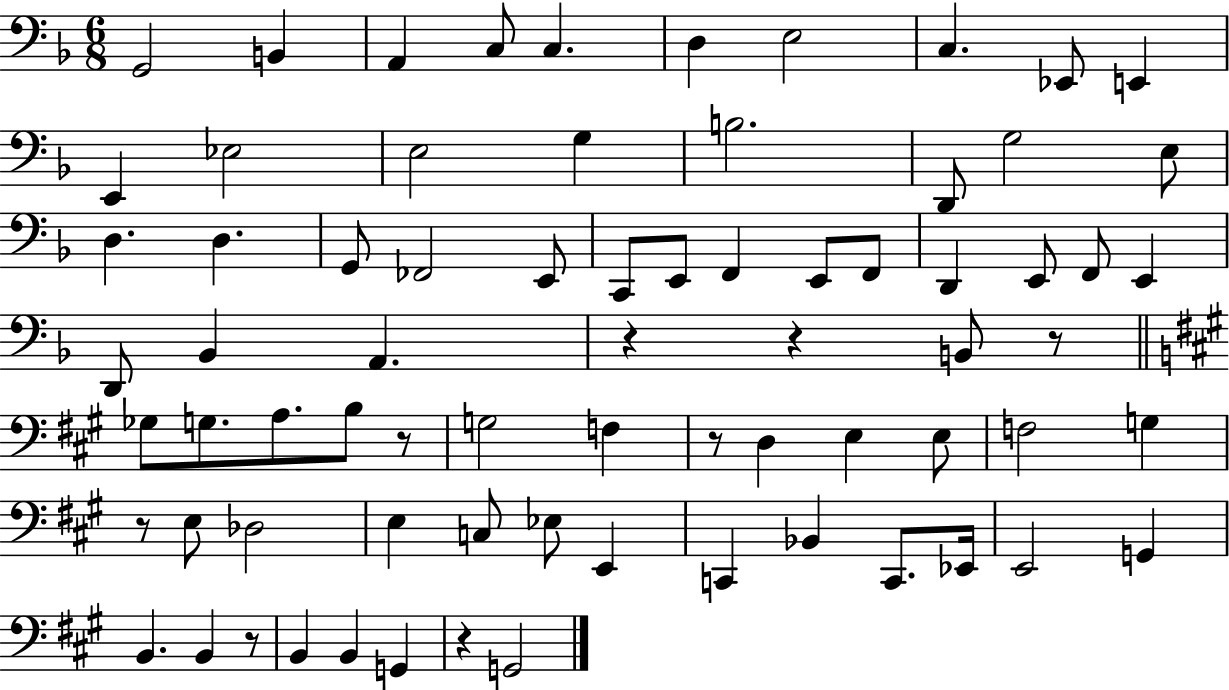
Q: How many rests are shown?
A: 8